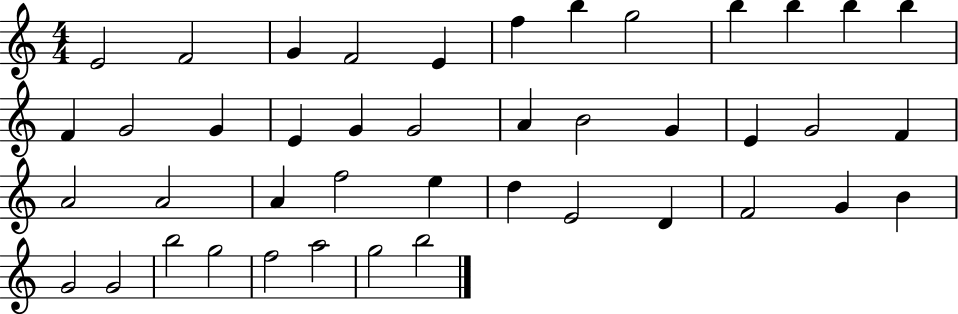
E4/h F4/h G4/q F4/h E4/q F5/q B5/q G5/h B5/q B5/q B5/q B5/q F4/q G4/h G4/q E4/q G4/q G4/h A4/q B4/h G4/q E4/q G4/h F4/q A4/h A4/h A4/q F5/h E5/q D5/q E4/h D4/q F4/h G4/q B4/q G4/h G4/h B5/h G5/h F5/h A5/h G5/h B5/h